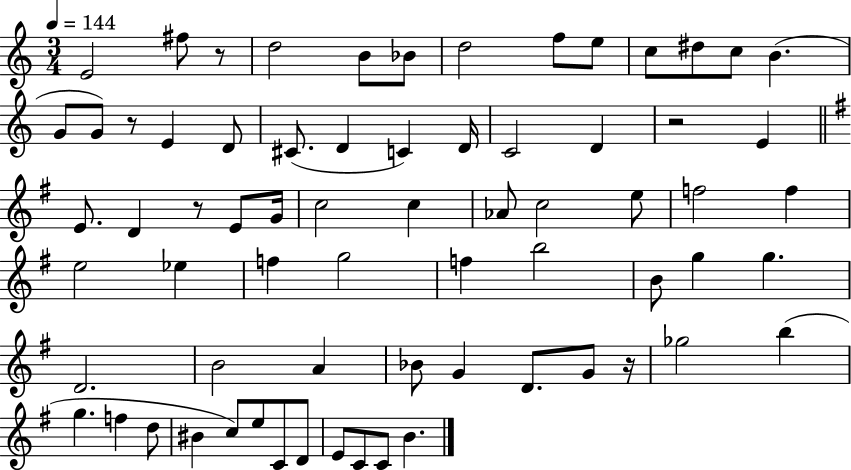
{
  \clef treble
  \numericTimeSignature
  \time 3/4
  \key c \major
  \tempo 4 = 144
  e'2 fis''8 r8 | d''2 b'8 bes'8 | d''2 f''8 e''8 | c''8 dis''8 c''8 b'4.( | \break g'8 g'8) r8 e'4 d'8 | cis'8.( d'4 c'4) d'16 | c'2 d'4 | r2 e'4 | \break \bar "||" \break \key g \major e'8. d'4 r8 e'8 g'16 | c''2 c''4 | aes'8 c''2 e''8 | f''2 f''4 | \break e''2 ees''4 | f''4 g''2 | f''4 b''2 | b'8 g''4 g''4. | \break d'2. | b'2 a'4 | bes'8 g'4 d'8. g'8 r16 | ges''2 b''4( | \break g''4. f''4 d''8 | bis'4 c''8) e''8 c'8 d'8 | e'8 c'8 c'8 b'4. | \bar "|."
}